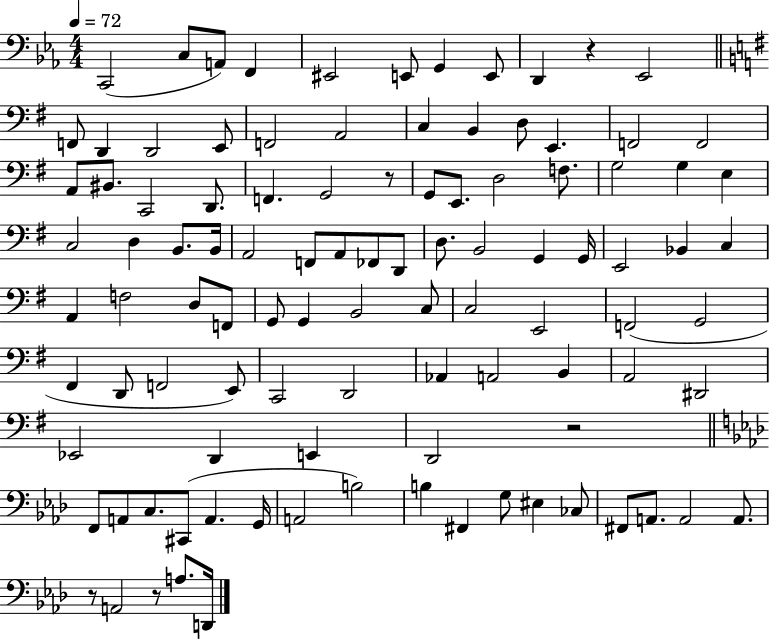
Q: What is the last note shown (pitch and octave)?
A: D2